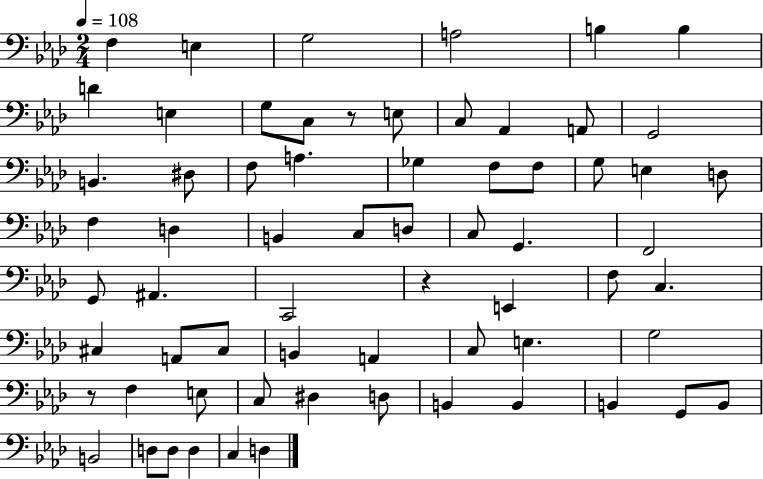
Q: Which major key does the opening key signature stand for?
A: Ab major